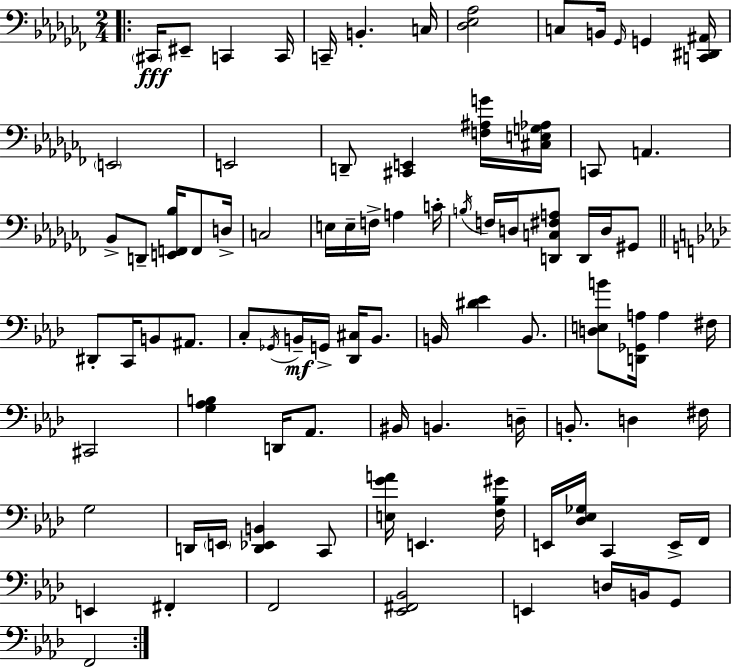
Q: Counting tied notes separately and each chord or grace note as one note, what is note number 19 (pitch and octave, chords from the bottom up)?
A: [C#3,E3,G3,Ab3]